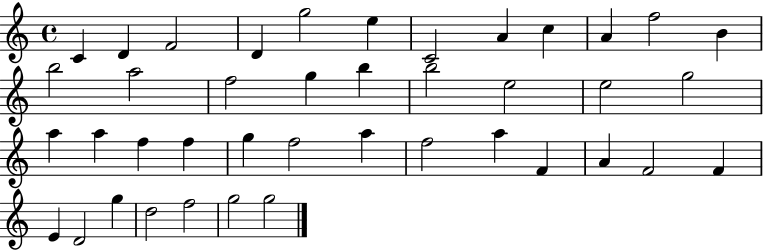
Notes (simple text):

C4/q D4/q F4/h D4/q G5/h E5/q C4/h A4/q C5/q A4/q F5/h B4/q B5/h A5/h F5/h G5/q B5/q B5/h E5/h E5/h G5/h A5/q A5/q F5/q F5/q G5/q F5/h A5/q F5/h A5/q F4/q A4/q F4/h F4/q E4/q D4/h G5/q D5/h F5/h G5/h G5/h